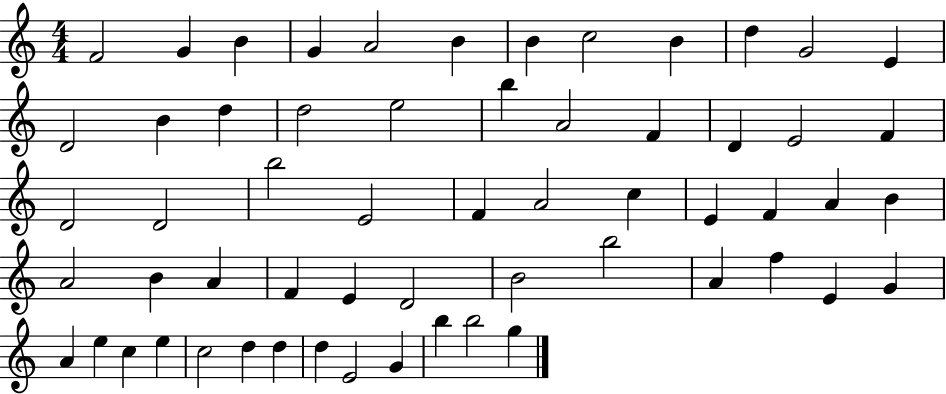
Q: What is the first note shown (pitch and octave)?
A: F4